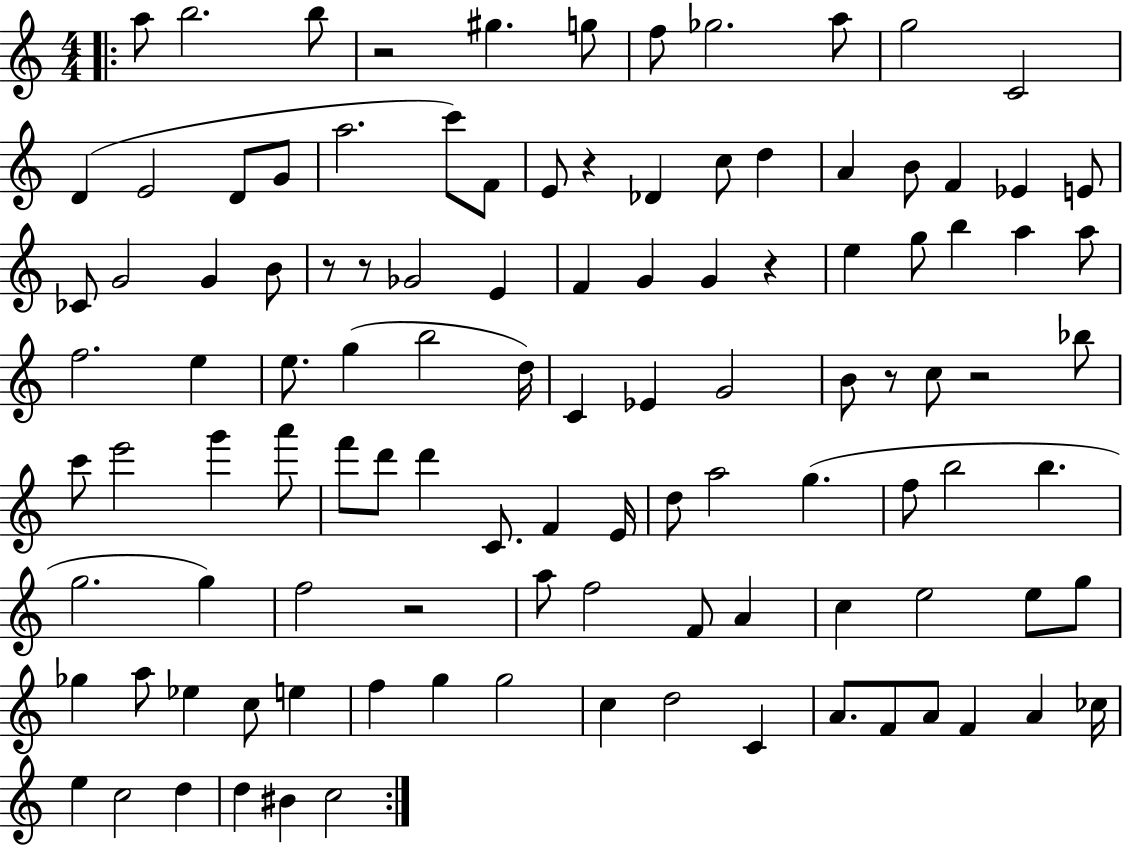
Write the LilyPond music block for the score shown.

{
  \clef treble
  \numericTimeSignature
  \time 4/4
  \key c \major
  \repeat volta 2 { \bar ".|:" a''8 b''2. b''8 | r2 gis''4. g''8 | f''8 ges''2. a''8 | g''2 c'2 | \break d'4( e'2 d'8 g'8 | a''2. c'''8) f'8 | e'8 r4 des'4 c''8 d''4 | a'4 b'8 f'4 ees'4 e'8 | \break ces'8 g'2 g'4 b'8 | r8 r8 ges'2 e'4 | f'4 g'4 g'4 r4 | e''4 g''8 b''4 a''4 a''8 | \break f''2. e''4 | e''8. g''4( b''2 d''16) | c'4 ees'4 g'2 | b'8 r8 c''8 r2 bes''8 | \break c'''8 e'''2 g'''4 a'''8 | f'''8 d'''8 d'''4 c'8. f'4 e'16 | d''8 a''2 g''4.( | f''8 b''2 b''4. | \break g''2. g''4) | f''2 r2 | a''8 f''2 f'8 a'4 | c''4 e''2 e''8 g''8 | \break ges''4 a''8 ees''4 c''8 e''4 | f''4 g''4 g''2 | c''4 d''2 c'4 | a'8. f'8 a'8 f'4 a'4 ces''16 | \break e''4 c''2 d''4 | d''4 bis'4 c''2 | }
}